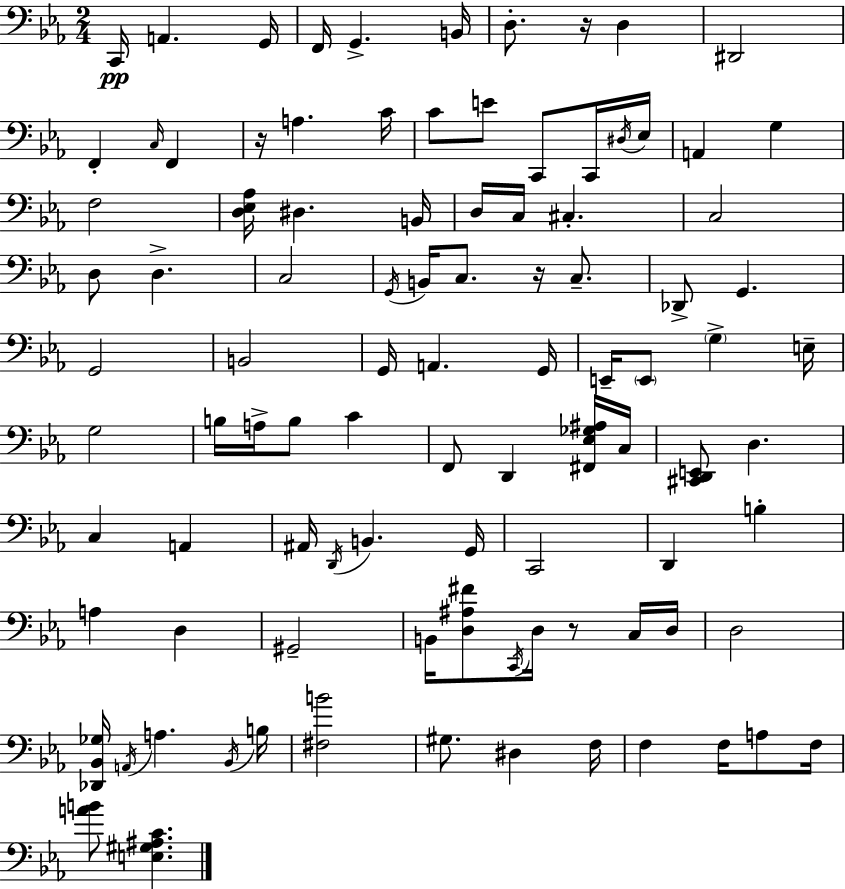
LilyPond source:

{
  \clef bass
  \numericTimeSignature
  \time 2/4
  \key ees \major
  c,16\pp a,4. g,16 | f,16 g,4.-> b,16 | d8.-. r16 d4 | dis,2 | \break f,4-. \grace { c16 } f,4 | r16 a4. c'16 | c'8 e'8 c,8 c,16 \acciaccatura { dis16 } ees16 | a,4 g4 | \break f2 | <d ees aes>16 dis4. b,16 | d16 c16 cis4.-. | c2 | \break d8 d4.-> | c2 | \acciaccatura { g,16 } b,16 c8. r16 c8.-- | des,8-> g,4. | \break g,2 | b,2 | g,16 a,4. g,16 | e,16-- \parenthesize e,8 \parenthesize g4-> e16-- | \break g2 | b16 a16-> b8 c'4 | f,8 d,4 <fis, ees ges ais>16 c16 | <cis, d, e,>8 d4. | \break c4 a,4 | ais,16 \acciaccatura { d,16 } b,4. g,16 | c,2 | d,4 b4-. | \break a4 d4 | gis,2-- | b,16 <d ais fis'>8 \acciaccatura { c,16 } d16 r8 c16 d16 | d2 | \break <des, bes, ges>16 \acciaccatura { a,16 } a4. \acciaccatura { bes,16 } b16 | <fis b'>2 | gis8. dis4 f16 | f4 f16 a8 f16 | \break <a' b'>8 <e gis ais c'>4. | \bar "|."
}